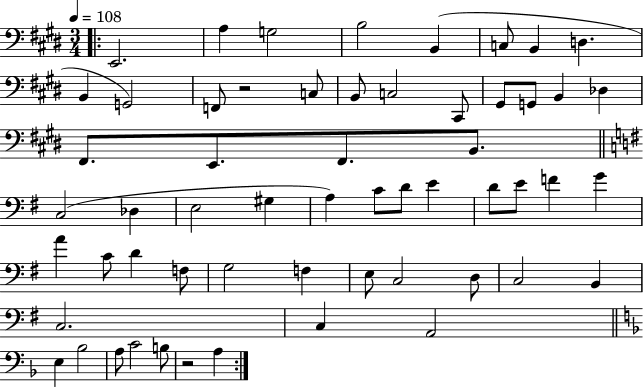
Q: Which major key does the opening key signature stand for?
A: E major